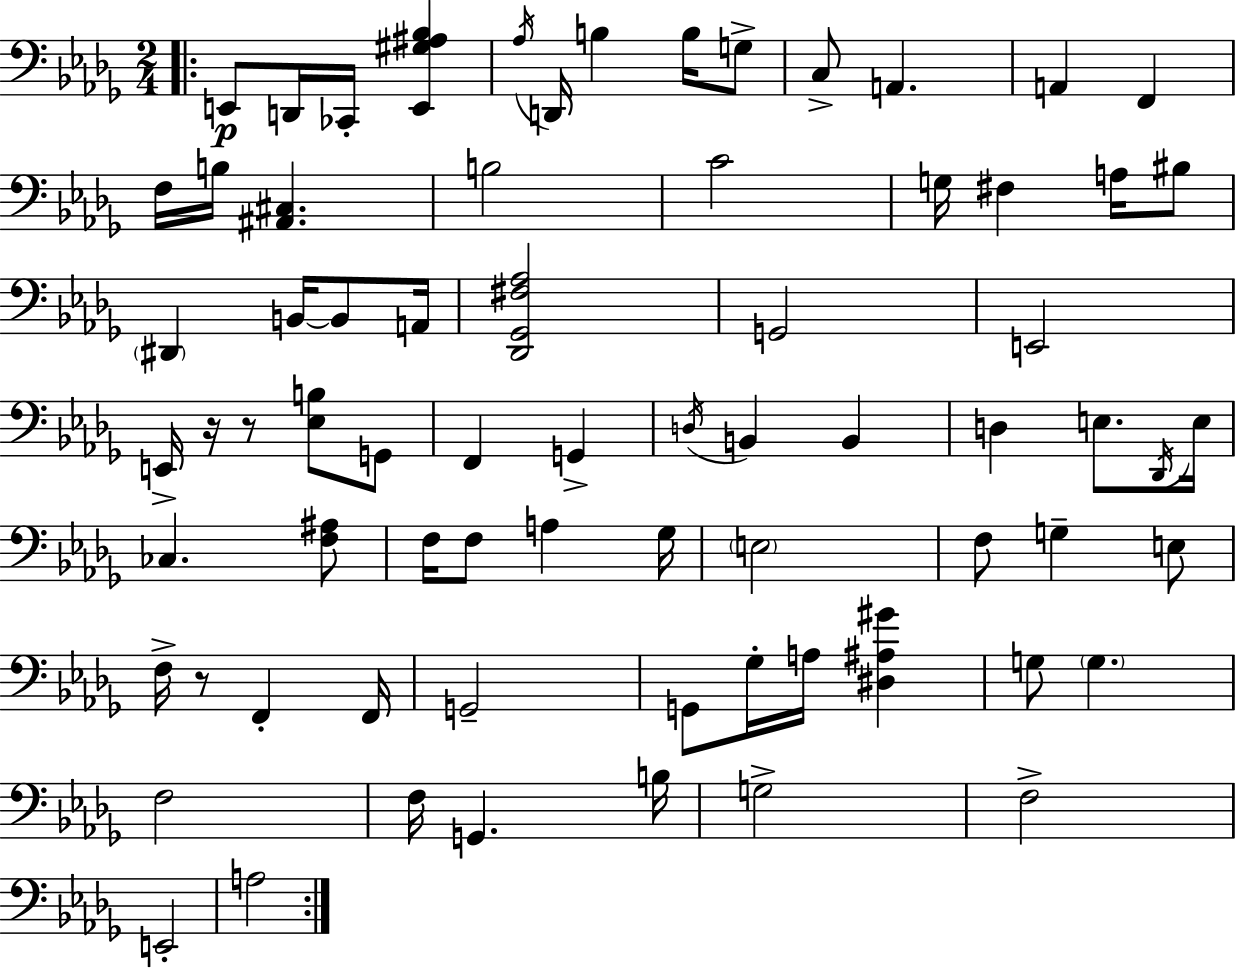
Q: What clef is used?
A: bass